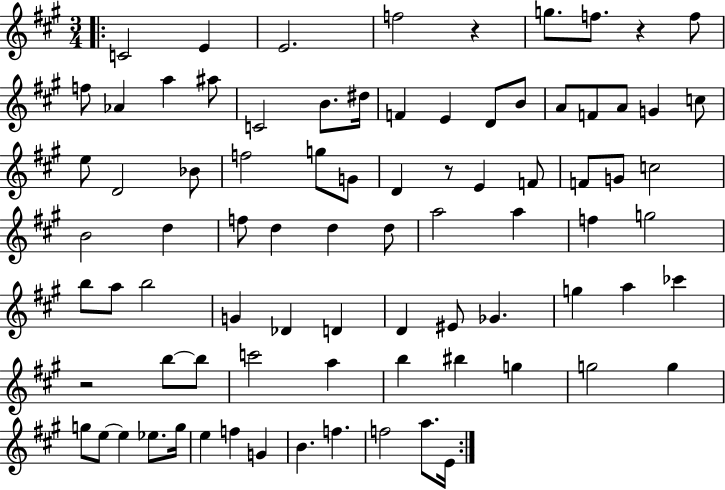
{
  \clef treble
  \numericTimeSignature
  \time 3/4
  \key a \major
  \repeat volta 2 { \bar ".|:" c'2 e'4 | e'2. | f''2 r4 | g''8. f''8. r4 f''8 | \break f''8 aes'4 a''4 ais''8 | c'2 b'8. dis''16 | f'4 e'4 d'8 b'8 | a'8 f'8 a'8 g'4 c''8 | \break e''8 d'2 bes'8 | f''2 g''8 g'8 | d'4 r8 e'4 f'8 | f'8 g'8 c''2 | \break b'2 d''4 | f''8 d''4 d''4 d''8 | a''2 a''4 | f''4 g''2 | \break b''8 a''8 b''2 | g'4 des'4 d'4 | d'4 eis'8 ges'4. | g''4 a''4 ces'''4 | \break r2 b''8~ b''8 | c'''2 a''4 | b''4 bis''4 g''4 | g''2 g''4 | \break g''8 e''8~ e''4 ees''8. g''16 | e''4 f''4 g'4 | b'4. f''4. | f''2 a''8. e'16 | \break }
}